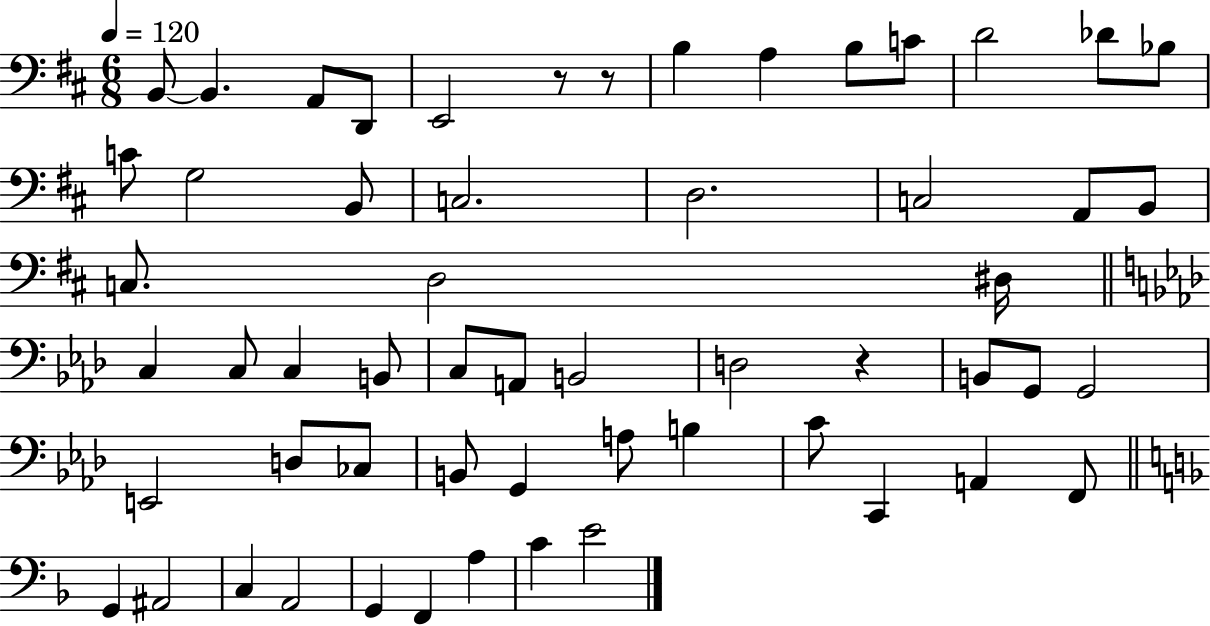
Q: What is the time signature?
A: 6/8